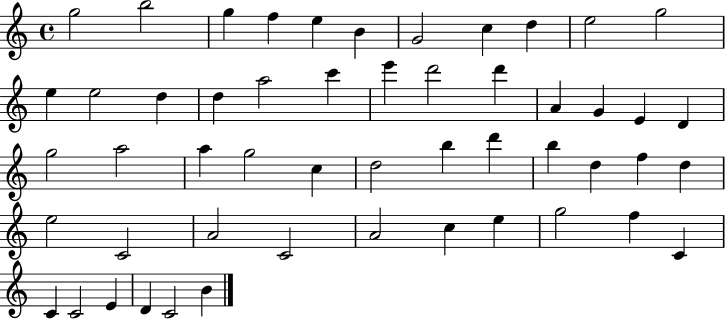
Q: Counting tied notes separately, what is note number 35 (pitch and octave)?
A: F5